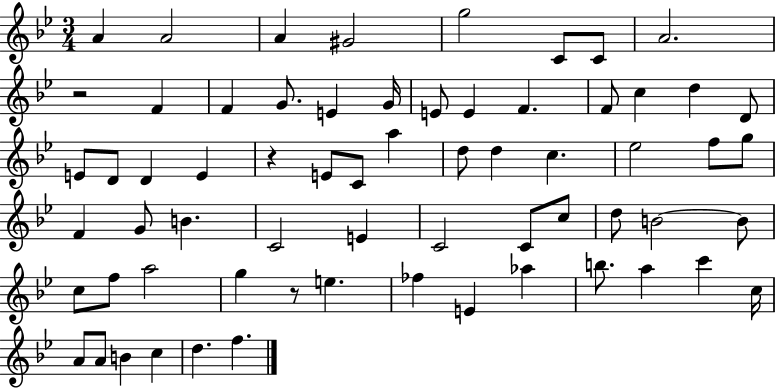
{
  \clef treble
  \numericTimeSignature
  \time 3/4
  \key bes \major
  a'4 a'2 | a'4 gis'2 | g''2 c'8 c'8 | a'2. | \break r2 f'4 | f'4 g'8. e'4 g'16 | e'8 e'4 f'4. | f'8 c''4 d''4 d'8 | \break e'8 d'8 d'4 e'4 | r4 e'8 c'8 a''4 | d''8 d''4 c''4. | ees''2 f''8 g''8 | \break f'4 g'8 b'4. | c'2 e'4 | c'2 c'8 c''8 | d''8 b'2~ b'8 | \break c''8 f''8 a''2 | g''4 r8 e''4. | fes''4 e'4 aes''4 | b''8. a''4 c'''4 c''16 | \break a'8 a'8 b'4 c''4 | d''4. f''4. | \bar "|."
}